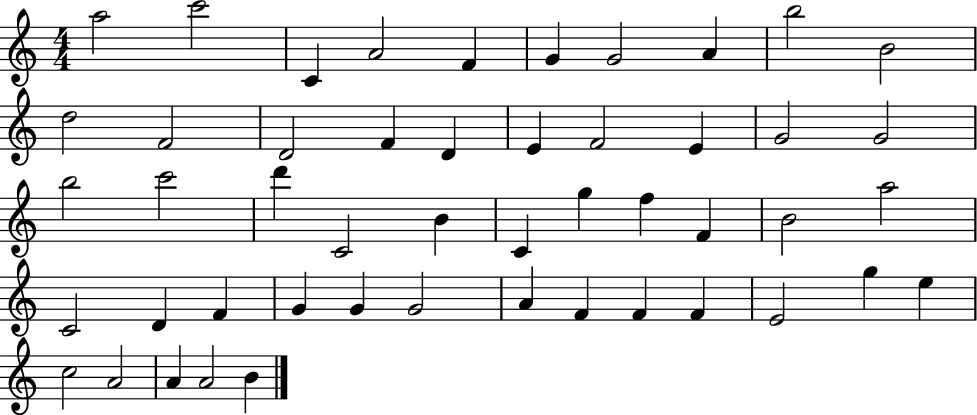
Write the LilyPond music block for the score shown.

{
  \clef treble
  \numericTimeSignature
  \time 4/4
  \key c \major
  a''2 c'''2 | c'4 a'2 f'4 | g'4 g'2 a'4 | b''2 b'2 | \break d''2 f'2 | d'2 f'4 d'4 | e'4 f'2 e'4 | g'2 g'2 | \break b''2 c'''2 | d'''4 c'2 b'4 | c'4 g''4 f''4 f'4 | b'2 a''2 | \break c'2 d'4 f'4 | g'4 g'4 g'2 | a'4 f'4 f'4 f'4 | e'2 g''4 e''4 | \break c''2 a'2 | a'4 a'2 b'4 | \bar "|."
}